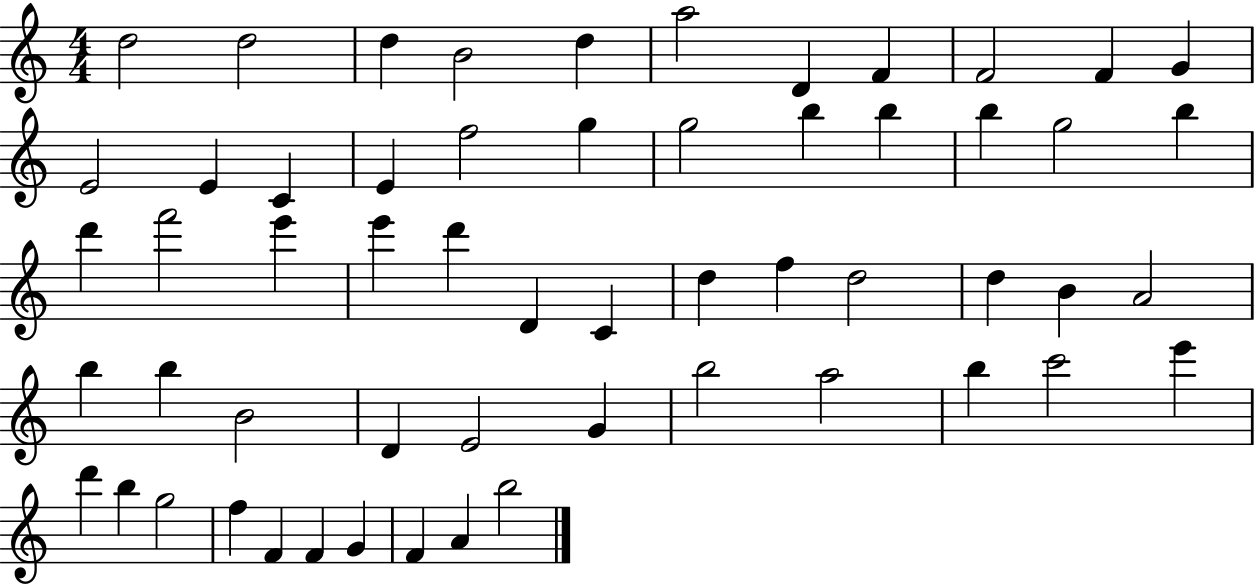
X:1
T:
M:4/4
L:1/8
K:C
d4 d4 | d2 B4 d2 | a4 D2 F2 | F4 F2 G2 |
E4 E2 C2 | E2 f4 g2 | g4 b2 b2 | b2 g4 b2 |
d'2 f'4 e'2 | e'2 d'2 D2 C2 | d2 f2 d4 | d2 B2 A4 |
b2 b2 B4 | D2 E4 G2 | b4 a4 | b2 c'4 e'2 |
d'2 b2 g4 | f2 F2 F2 G2 | F2 A2 b4 |]